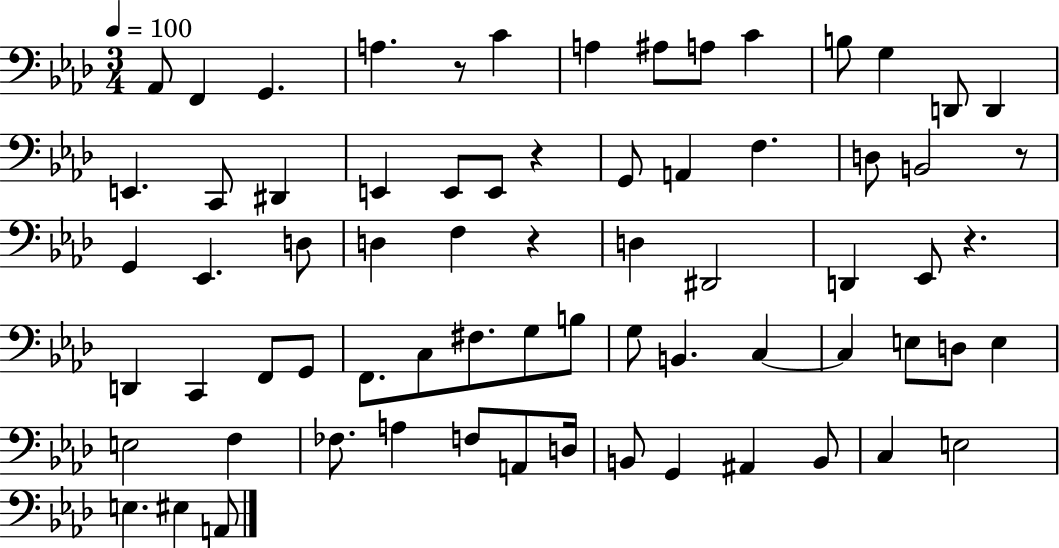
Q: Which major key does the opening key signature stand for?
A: Ab major